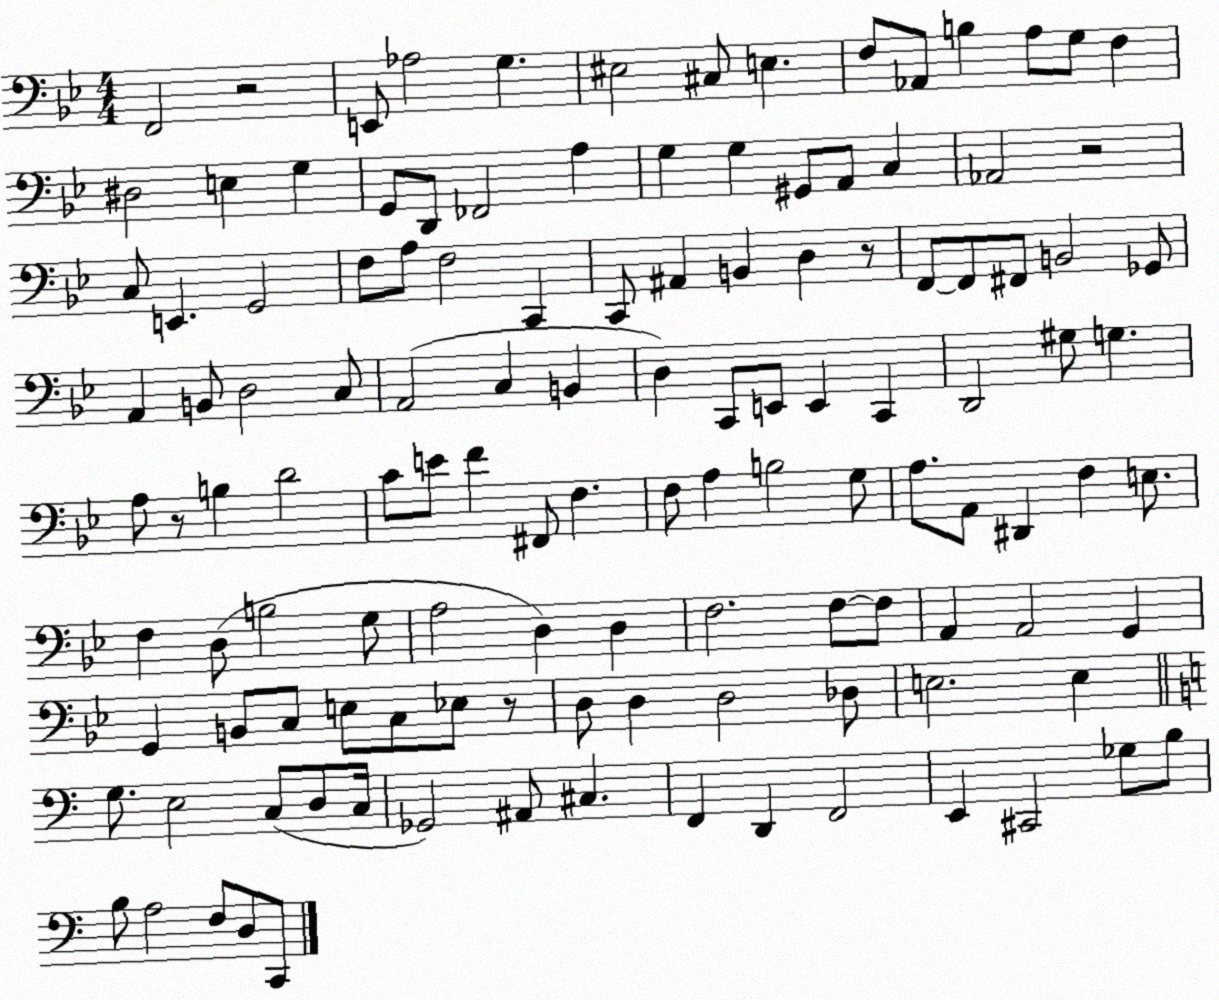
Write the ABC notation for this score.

X:1
T:
M:4/4
L:1/8
K:Bb clef=bass
F,,4 z4 | =E,, _A,4 G,3 | ^E,4 ^C, =E,3 | F, _A,, =B,2 =A, G, F,2 |
^D,4 =E,2 G,2 | G,, D,, _F,,4 A,2 | G,2 G,2 ^G,, A,, C,2 | _A,,4 z4 |
C, =E,,3 G,,4 | F, A, F,4 C,,2 | C,, ^A,,2 =B,,2 D,2 z | F,,- F,, ^F,, =B,,4 _G,, |
A,,2 =B,, D,4 C, | (A,,4 C,2 =B,,2 | D,2) C,, =E,, =E,,2 C,,2 | D,,4 ^G, =G,3 |
A, z =B,2 D4 | C =E F2 ^F,, =F,3 | F, A,2 =B,4 G, | A,3/2 A,, ^D,,2 F,2 =E,3/2 |
F,2 (D, =B,4 G, | A,4 D,2) D,2 | F,6 F,- F, | A,,2 A,,4 G,,2 |
G,,2 =B,, C, =E, C, _E, z | D, D,2 D,4 _D, | =E,6 =E,2 ||
K:C clef=bass
G,3/2 E,4 (C, D, C,/2 | _G,,4) ^A,, ^C,3 | F,,2 D,,2 F,,4 | E,,2 ^C,,4 _G, B, |
B, A,4 F, D, C,, |]